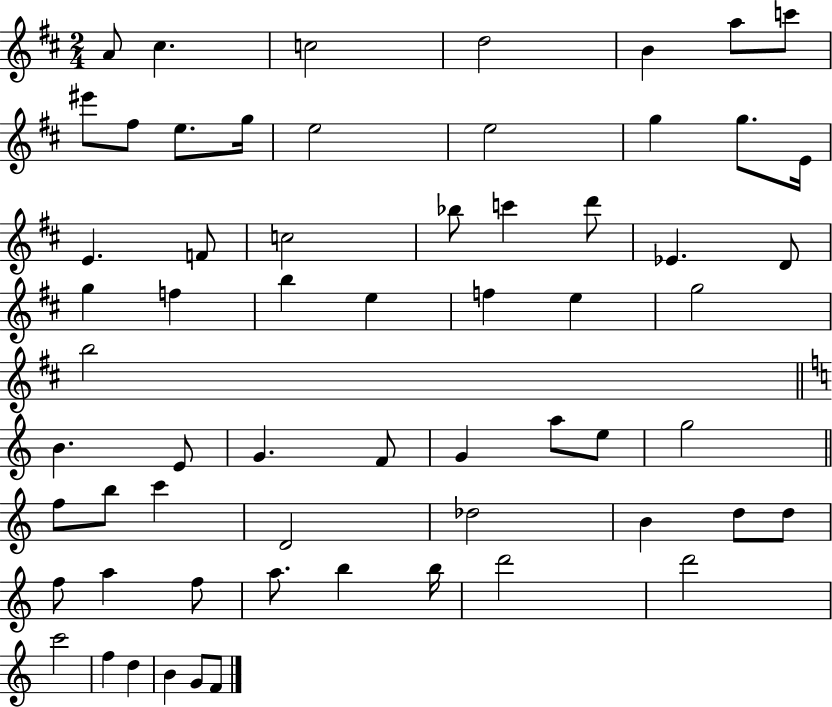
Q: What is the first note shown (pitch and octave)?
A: A4